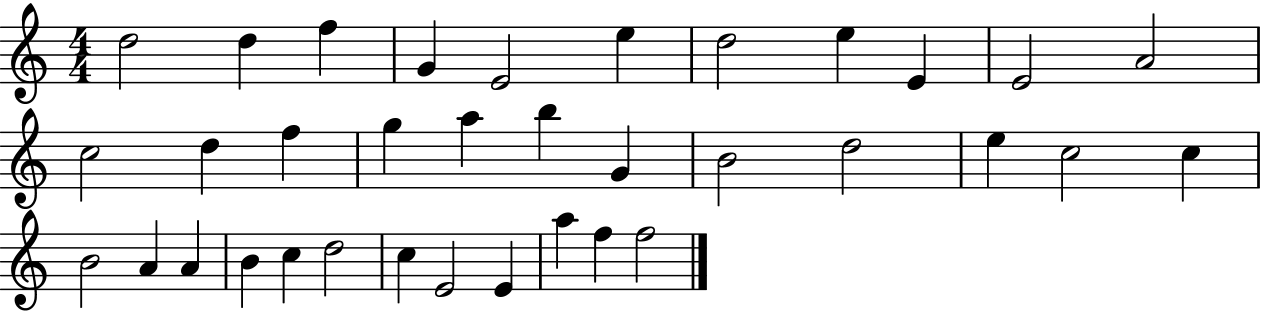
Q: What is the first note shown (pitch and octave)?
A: D5